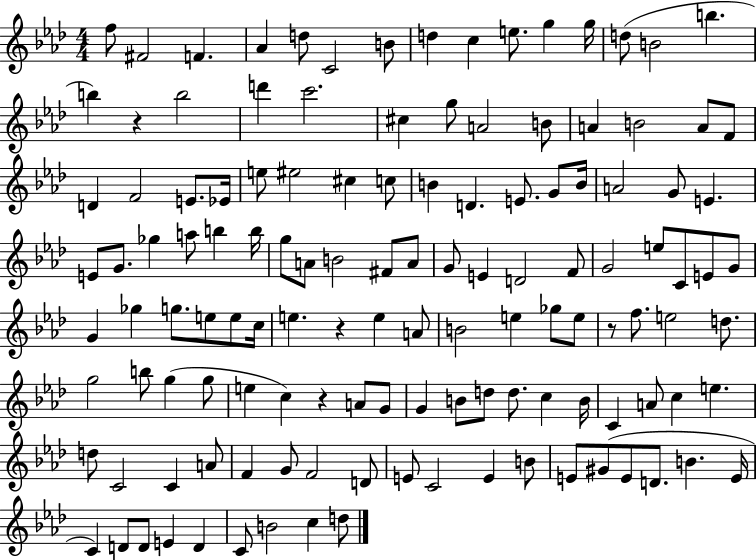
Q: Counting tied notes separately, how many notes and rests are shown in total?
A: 128